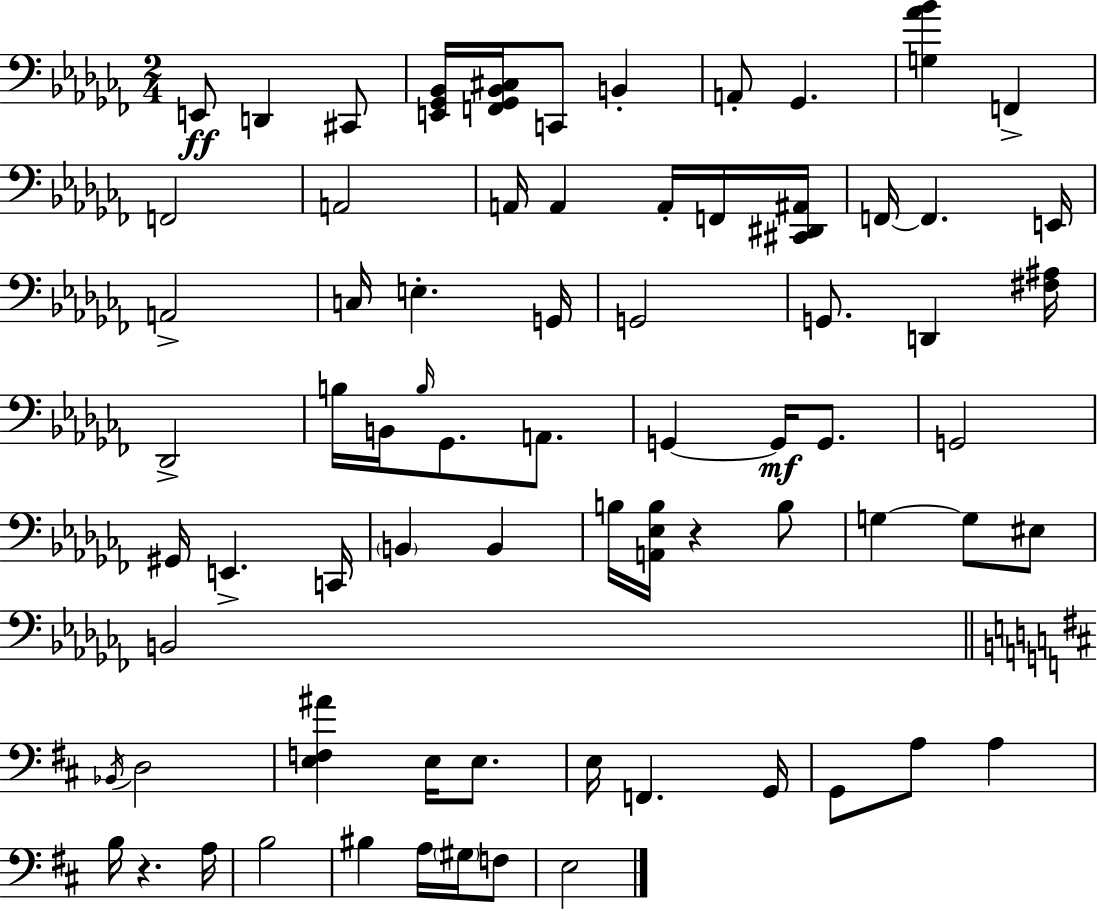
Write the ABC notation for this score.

X:1
T:
M:2/4
L:1/8
K:Abm clef=bass
!ff!=E,, =D,,2 ^C,, | [=E,,G,,B,,]/2 [=F,,G,,B,,^C,]/2 =C,, .=B,,2 | .=A,, G,,3 | [=G,AB]2 !accent!=F,,2 |
=F,,4 | =A,,4 | =A,,/2 =A,,2 .=A,,/2 =F,,/2 [^C,,^D,,^A,,]/2 | =F,,/2- =F,,3 =E,,/2 |
!accent!=A,,4 | =C,/2 .=E,3 =G,,/2 | =G,,4 | =G,,3/2 =D,,2 [^F,^A,]/2 |
!accent!D,,4 | =B,/2 =B,,/2 {=B,/2} G,,3/2 =A,,3/2 | =G,,2- !mf!=G,,/2 =G,,3/2 | =G,,4 |
^G,,/2 !accent!=E,,3 =C,,/2 | =B,,2 =B,,2 | =B,/2 [=A,,E,=B,]/2 z2 =B, | =G,2- =G, ^E, |
=B,,4 ||
K:D clef=bass
{/_B,,/2} D,4 | [E,=F,^A]2 E,/2 E,3/2 | E,/2 =F,,3 G,,/2 | G,, A, A,2 |
B,/2 z3 A,/2 | B,4 | ^B,2 A,/2 ^G,/2 =F, | E,4 |]